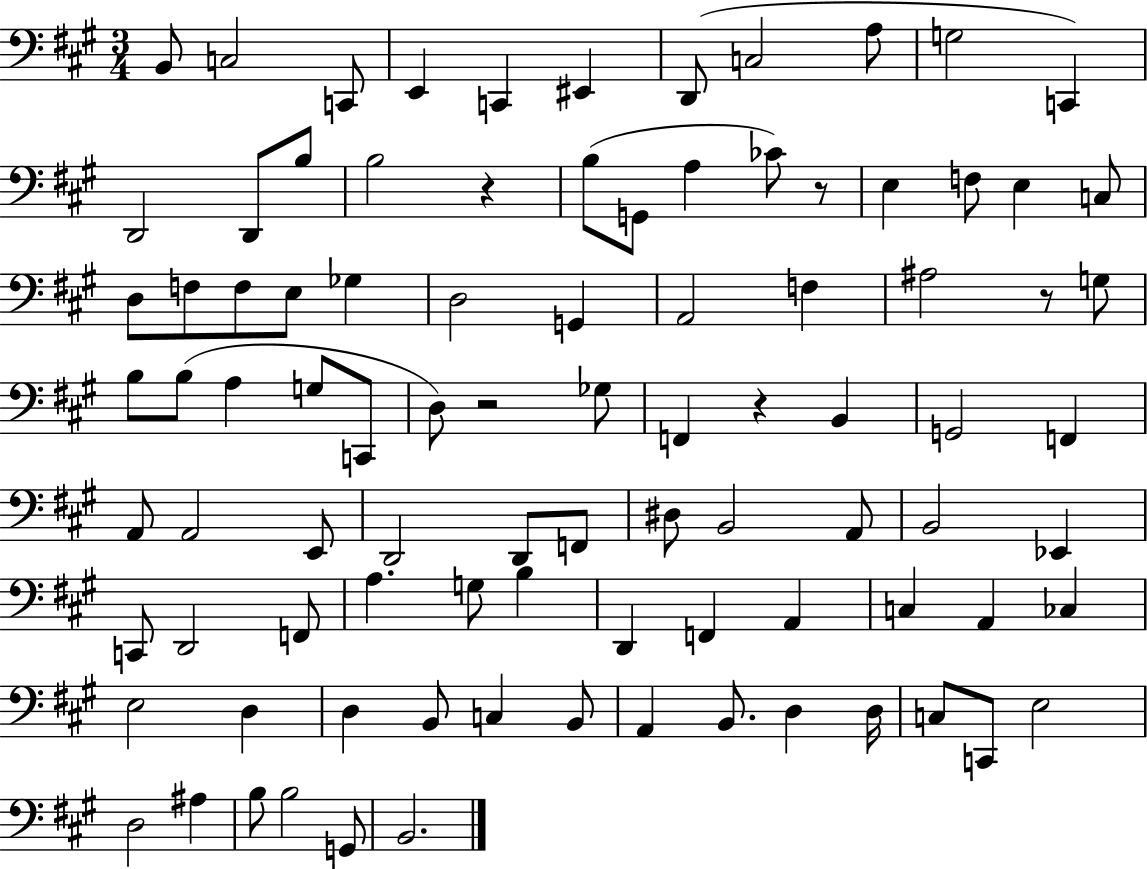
X:1
T:
M:3/4
L:1/8
K:A clef=bass
B,, =C,4 =C,, | E,,2 =C,,2 ^E,,2 | (D,, =C,4 A, | =G,4 =C,,2) |
D,,4 D,, B, | B,4 z2 | (B, =G,, A,2 _C) z | E,2 =F, E,2 =C, |
D, =F, =F, E, _G,2 | D,4 =G,,2 | A,,4 =F,2 | ^A,4 z =G, |
B, (B, A,2 =G, =C,, | D,) z4 _G, | =F,,2 z2 B,,2 | =G,,4 =F,,2 |
A,, A,,4 E,, | D,,4 D,, =F,, | ^D, B,,4 A,, | B,,4 _E,,2 |
=C,, D,,4 =F,, | A,3 =G, B,2 | D,,2 =F,,2 A,,2 | =C,2 A,,2 _C,2 |
E,4 D,2 | D,2 B,, =C,2 B,, | A,,2 B,,3/2 D,2 D,/2 | =C, =C,, E,4 |
D,4 ^A,2 | B, B,4 =G,, | B,,6 |]